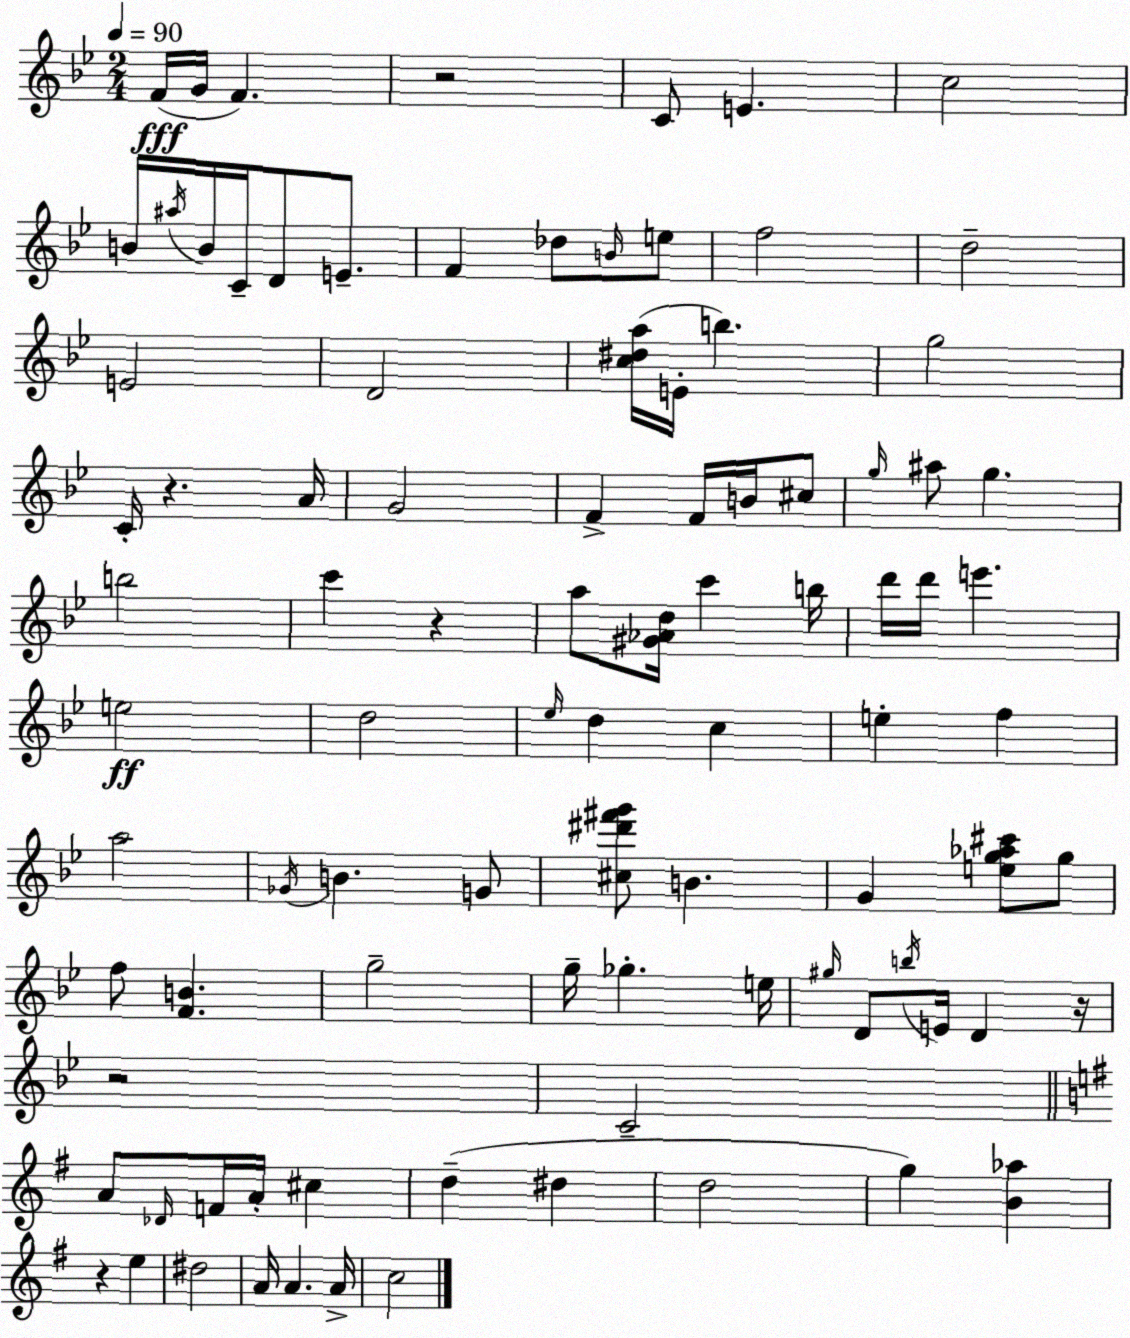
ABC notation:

X:1
T:
M:2/4
L:1/8
Q:1/4=90
K:Bb
(!fff!F/2 G/2 F3) | z4 | C =E3 | c4 |
=B/2 {/^a/2} =B/2 !tenuto!C/2 D !tenuto!=E3/2 | F2 _d {=B/2} =e | f4 | !tenuto!d4 |
=E4 | D4 | ([c^da]/2 .=E/2 =b3) | g4 |
.C/2 z3 A/2 | G4 | !accent!F2 F/2 =B/2 ^c | {g/2} ^a g3 |
=b4 | c'2 z2 | a [^G_Ad]/2 c'2 =b/2 | d'/2 d'/2 =e'3 |
!ff!=e4 | d4 | {e/2} d2 c2 | .=e2 f2 |
a4 | {/_G/2} =B3 =G | [^c^d'^f'g'] =B3 | G2 [=eg_a^c'] g |
f [F=B]3 | !tenuto!g4 | !tenuto!g/2 ._g3 =e/2 | {^g/2} D {/=b/2} =E/2 D2 z/2 |
z4 | !tenuto!C4 ||
K:G
A {_D/2} =F/2 .A/2 ^c2 | (!tenuto!d2 ^d2 | d4 | g2) [B_a]2 |
z2 e2 | ^d4 | A/2 A3 !accent!A/2 | c4 |]